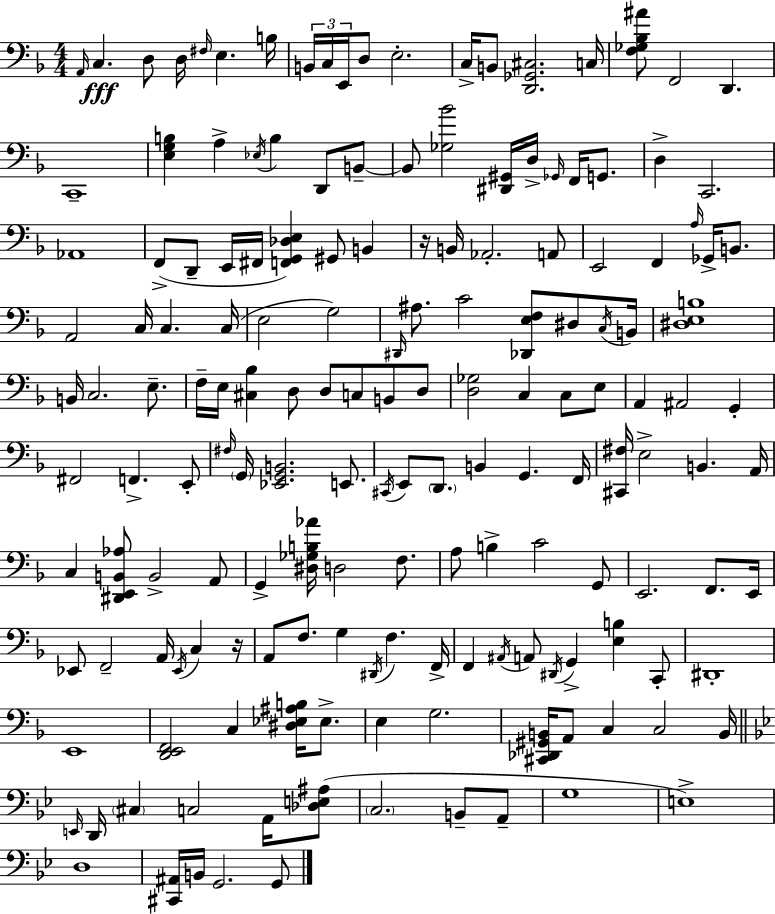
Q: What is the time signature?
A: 4/4